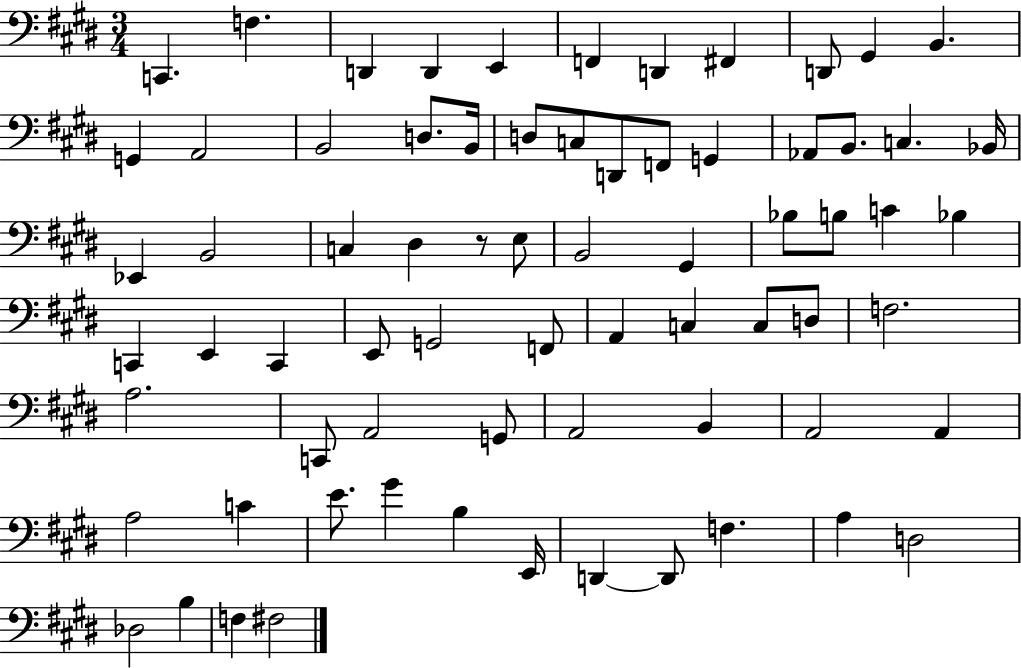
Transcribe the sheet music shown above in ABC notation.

X:1
T:
M:3/4
L:1/8
K:E clef=bass
=C,,3 =F,3 | =D,,2 =D,,2 E,,2 | =F,,2 =D,,2 ^F,,2 | =D,, G,,2 B,,3 |
=G,,2 A,,4 | B,,4 =D,3/2 B,,/2 | =D, =C, =D,, =F,, =G,,2 | _A,, B,,3/2 =C,3 _B,,/2 |
_E,,2 B,,4 | =C,2 D,2 z E, | B,,4 G,,2 | _B, =B, =C2 _B,2 |
=C,,2 E,,2 =C,,2 | E,, =G,,4 =F,, | A,,2 =C,2 =C, =D, | =F,6 |
A,6 | =C,, A,,4 =G,, | A,,4 B,,2 | A,,4 A,,2 |
A,4 =C2 | E3/2 G2 B,2 E,,/2 | =D,,2- =D,, =F,3 | A,2 =D,4 |
_D,4 B,2 | =F,2 ^F,4 |]